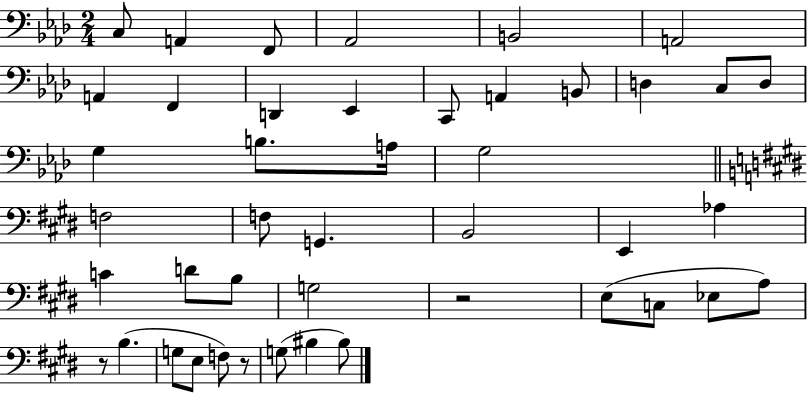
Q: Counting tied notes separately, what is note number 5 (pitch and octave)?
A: B2